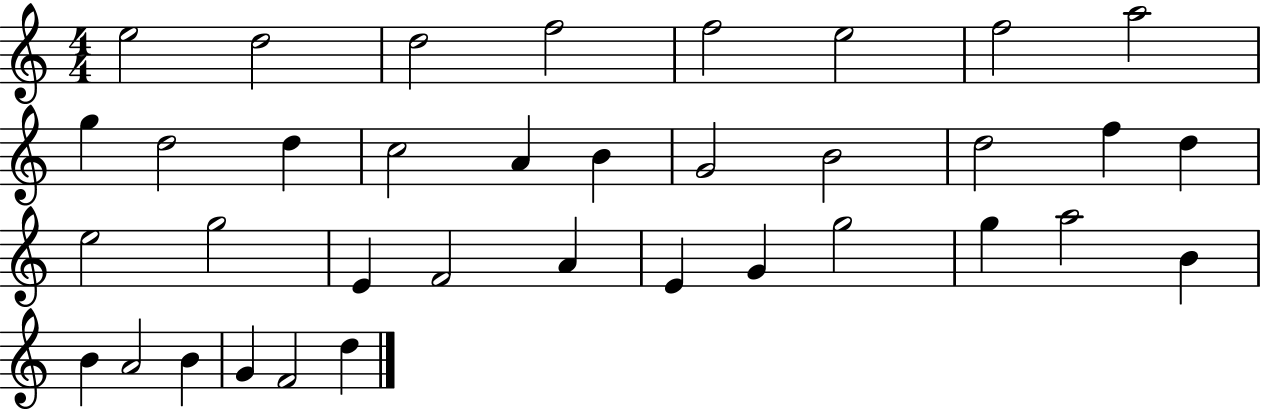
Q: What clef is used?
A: treble